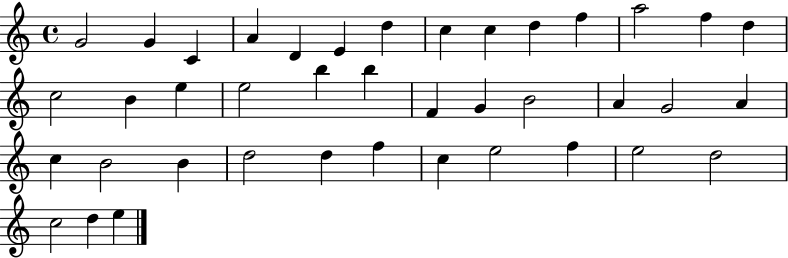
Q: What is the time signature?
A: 4/4